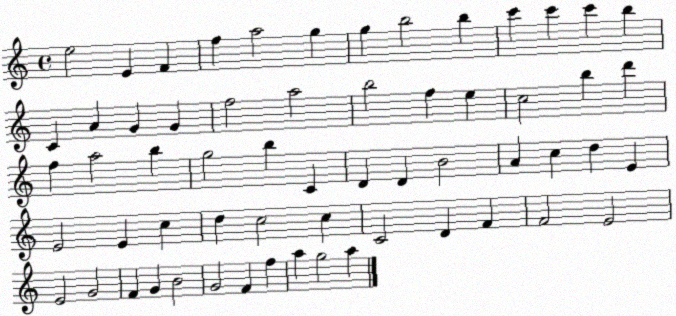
X:1
T:
M:C
L:1/8
K:C
e4 E2 F2 | f2 a4 g2 | g2 b4 b2 | c'2 c'2 c'2 b2 |
C2 A2 G2 G2 | f4 a4 | b4 f2 e2 | c4 b2 d'2 |
f2 a4 b2 | g4 b2 C2 | D2 D2 B4 | A2 c2 d2 E2 |
E4 E2 c2 | d2 c4 c2 | C4 D2 F2 | F4 E4 |
E4 G4 | F2 G2 B4 | G4 F2 f2 | a2 g4 a2 |]